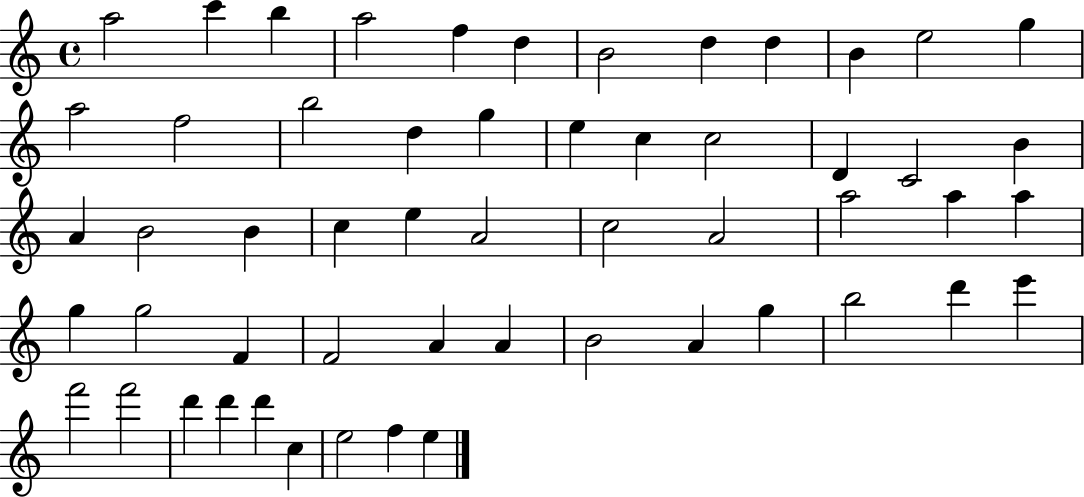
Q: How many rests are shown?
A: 0